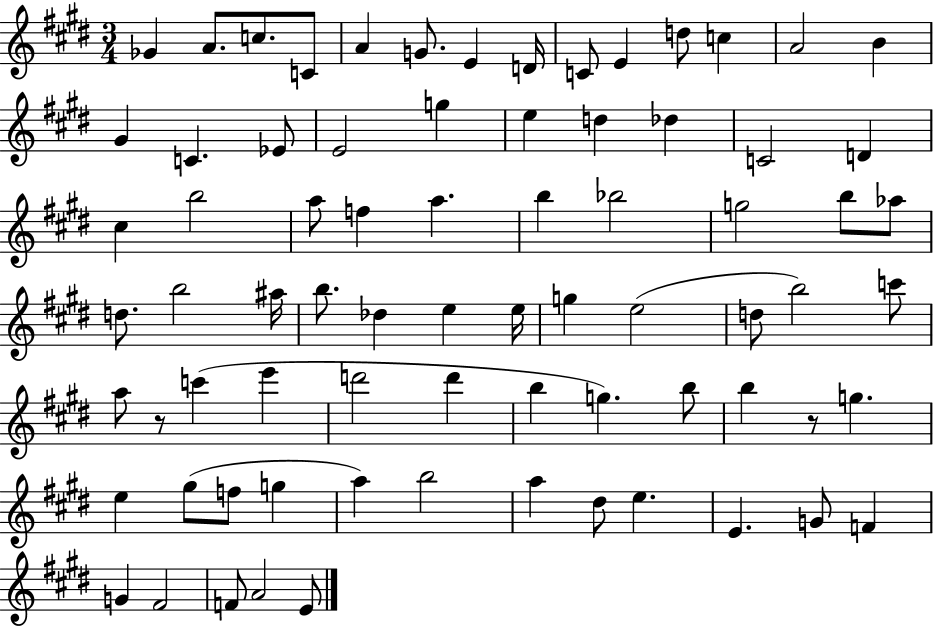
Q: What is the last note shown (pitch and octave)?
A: E4